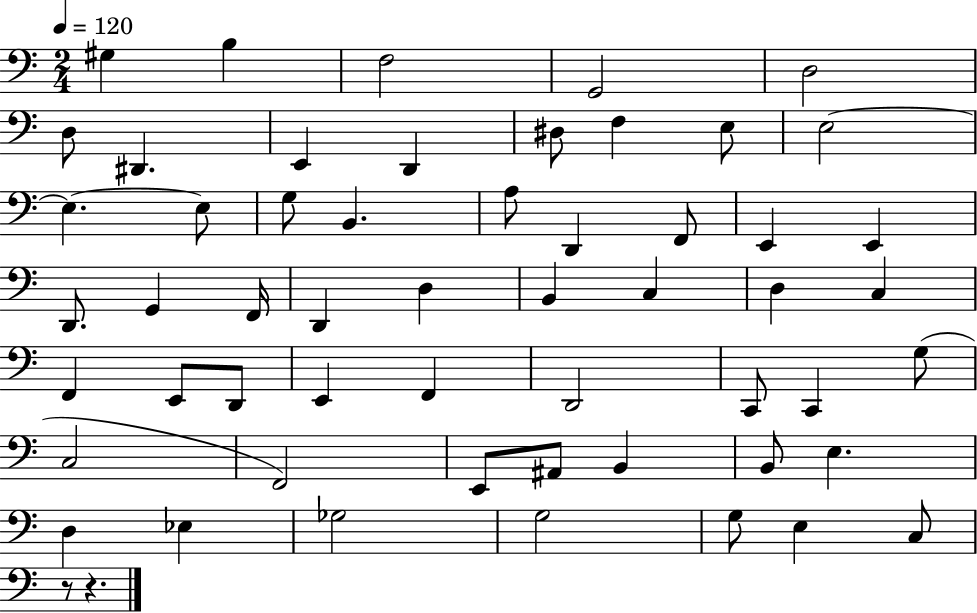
X:1
T:
M:2/4
L:1/8
Q:1/4=120
K:C clef=bass
^G,2 B,2 | F,4 | G,,4 | D,4 |
D, ^D,,3 | E,,2 D,,2 | ^D, F,2 E, | E,4- |
E,3- E, | G, B,,3 | A, D,,2 F,, | E,,2 E,,2 |
D,,3/2 G,,2 F,,/2 | D,,2 D,2 | B,,2 C,2 | D,2 C,2 |
F,,2 E,, D,, | E,,2 F,,2 | D,,4 | C,, C,,2 (G, |
C,4 | F,,4) | E,, ^A,, B,,2 | B,, E,3 |
D,2 _E,2 | _G,4 | G,4 | G, E,2 C, |
z z3 |]